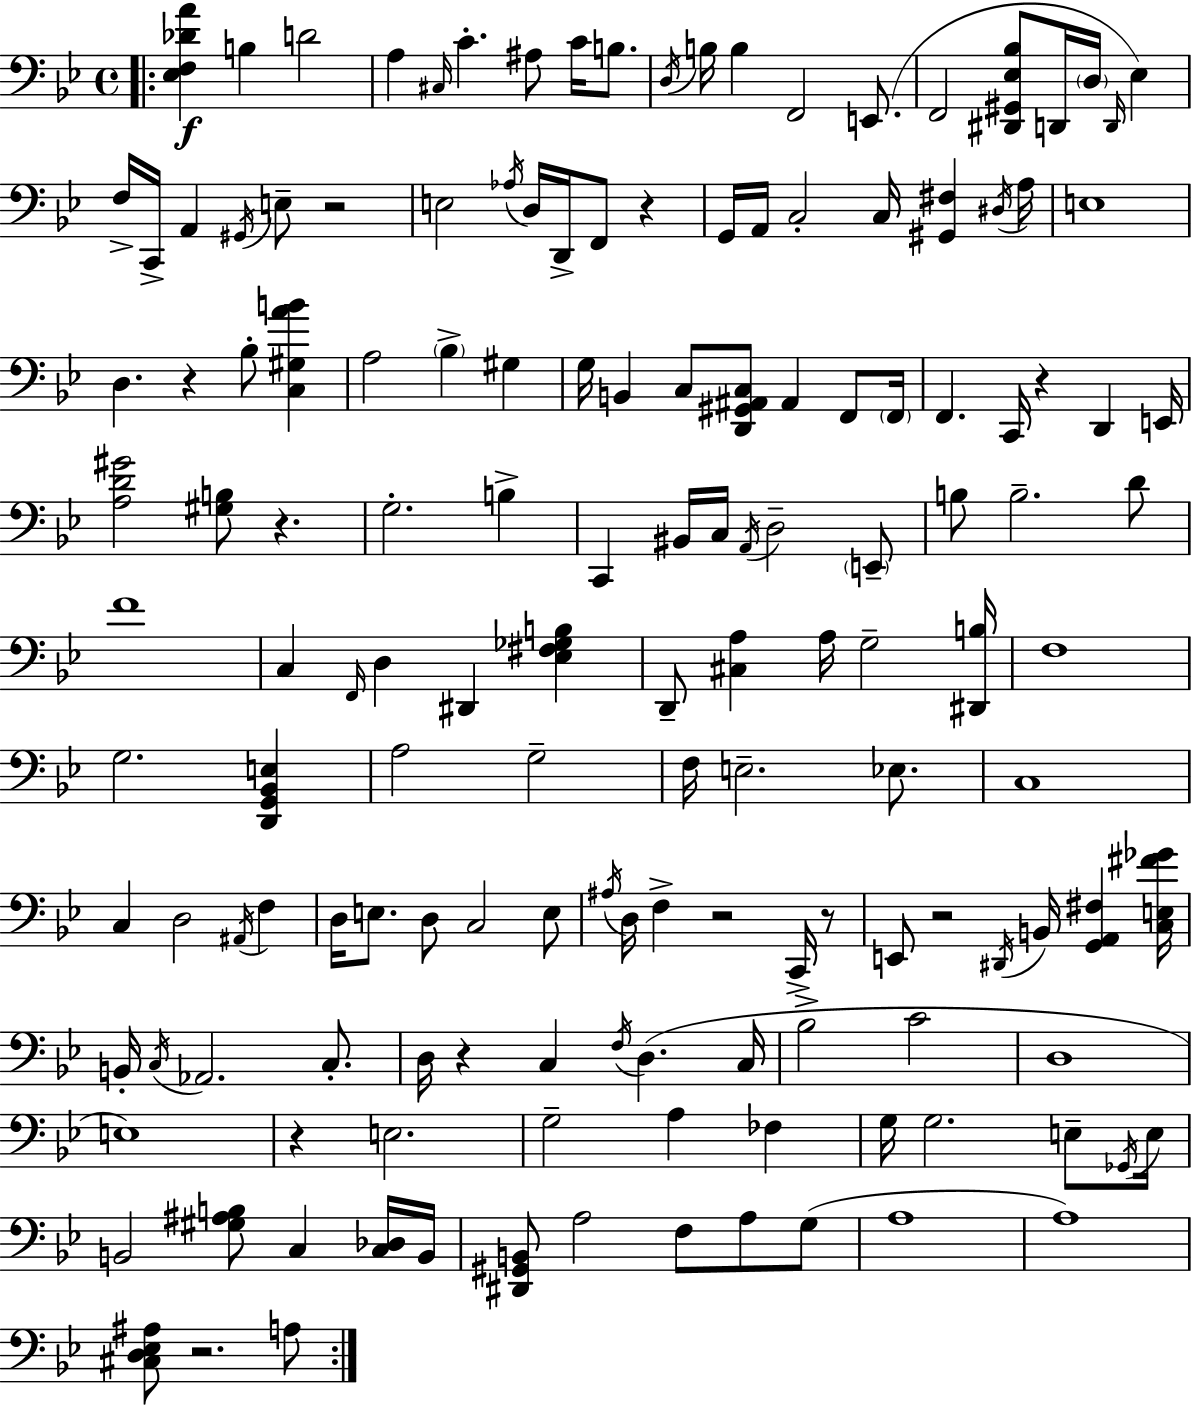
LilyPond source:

{
  \clef bass
  \time 4/4
  \defaultTimeSignature
  \key g \minor
  \repeat volta 2 { \bar ".|:" <ees f des' a'>4\f b4 d'2 | a4 \grace { cis16 } c'4.-. ais8 c'16 b8. | \acciaccatura { d16 } b16 b4 f,2 e,8.( | f,2 <dis, gis, ees bes>8 d,16 \parenthesize d16 \grace { d,16 }) ees4 | \break f16-> c,16-> a,4 \acciaccatura { gis,16 } e8-- r2 | e2 \acciaccatura { aes16 } d16 d,16-> f,8 r4 | g,16 a,16 c2-. c16 <gis, fis>4 \acciaccatura { dis16 } a16 | e1 | \break d4. r4 bes8-. <c gis a' b'>4 | a2 \parenthesize bes4-> gis4 | g16 b,4 c8 <d, gis, ais, c>8 ais,4 f,8 \parenthesize f,16 | f,4. c,16 r4 d,4 e,16 | \break <a d' gis'>2 <gis b>8 r4. | g2.-. b4-> | c,4 bis,16 c16 \acciaccatura { a,16 } d2-- \parenthesize e,8-- | b8 b2.-- d'8 | \break f'1 | c4 \grace { f,16 } d4 dis,4 <ees fis ges b>4 | d,8-- <cis a>4 a16 g2-- <dis, b>16 | f1 | \break g2. <d, g, bes, e>4 | a2 g2-- | f16 e2.-- ees8. | c1 | \break c4 d2 \acciaccatura { ais,16 } f4 | d16 e8. d8 c2 e8 | \acciaccatura { ais16 } d16 f4-> r2 c,16-> r8 | e,8 r2 \acciaccatura { dis,16 } b,16 <g, a, fis>4 <c e fis' ges'>16 | \break b,16-. \acciaccatura { c16 } aes,2. c8.-. | d16 r4 c4 \acciaccatura { f16 } d4.( c16 | bes2-> c'2 | d1 | \break e1) | r4 e2. | g2-- a4 fes4 | g16 g2. e8-- \acciaccatura { ges,16 } e16 | \break b,2 <gis ais b>8 c4 <c des>16 b,16 | <dis, gis, b,>8 a2 f8 a8 g8( | a1 | a1) | \break <cis d ees ais>8 r2. a8 | }
}